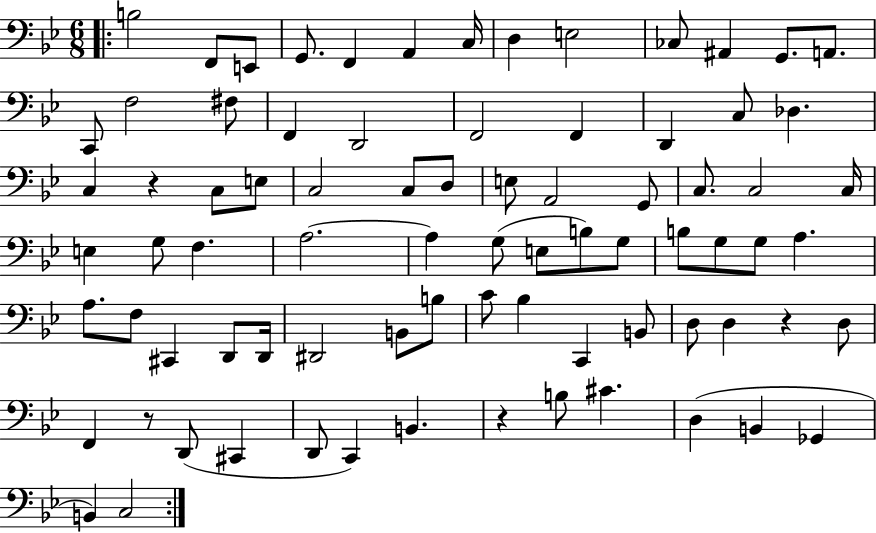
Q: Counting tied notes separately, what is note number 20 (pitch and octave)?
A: F2